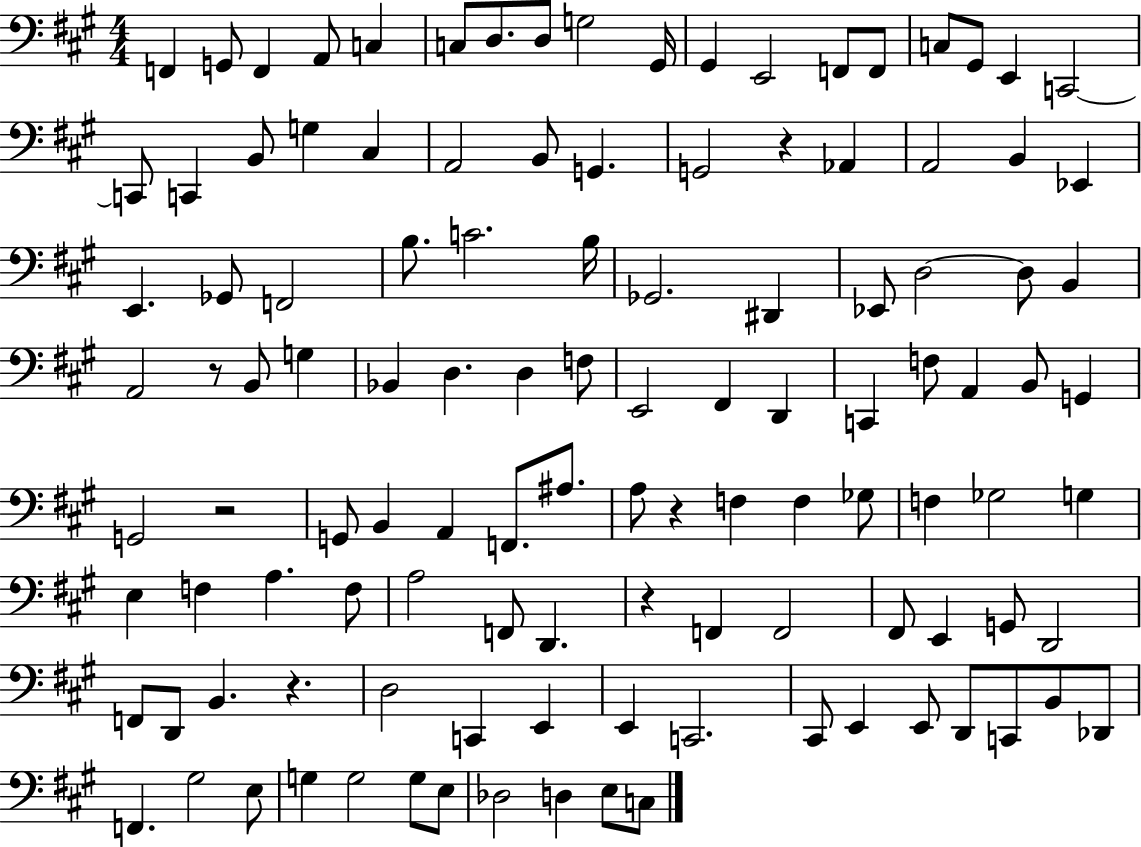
X:1
T:
M:4/4
L:1/8
K:A clef=bass
=F,,2 =G,, =F,,2 A,, =C,2 | =C, D,3/2 D, =G,4 ^G,,/2 | G,,2 E,,4 =F,, =F,, | =C, G,, E,,2 =C,,4- |
=C,, =C,,2 B,, =G,2 ^C,2 | A,,4 B,, =G,,3 | =G,,4 z2 _A,,2 | A,,4 B,,2 _E,,2 |
E,,3 _G,, =F,,4 | B,3/2 =C6 B,/2 | _G,,6 ^D,,2 | _E,, D,4- D, B,,2 |
A,,4 z B,, =G,2 | _B,,2 D,3 D,2 =F, | E,,4 F,,2 D,,2 | =C,,2 =F, A,,2 B,, =G,,2 |
=G,,4 z4 | =G,, B,,2 A,,2 =F,,3/2 ^A,3/2 | A, z2 =F,2 =F,2 _G, | =F,2 _G,4 =G,2 |
E,2 =F,2 A,3 =F, | A,4 =F,, D,,3 | z2 =F,,2 =F,,4 | F,, E,,2 =G,, D,,4 |
=F,, D,, B,,3 z3 | D,4 =C,,2 E,,2 | E,,2 =C,,6 | C,, E,,2 E,, D,, =C,, B,, _D,, |
=F,,3 G,4 E, | =G,2 =G,4 =G, E, | _D,4 =D,2 E, =C, |]